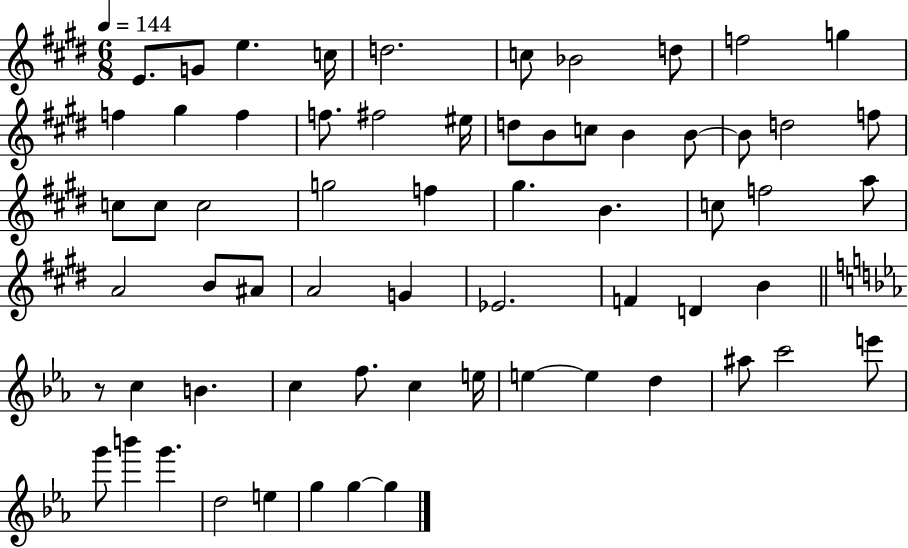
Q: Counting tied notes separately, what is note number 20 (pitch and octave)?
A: B4